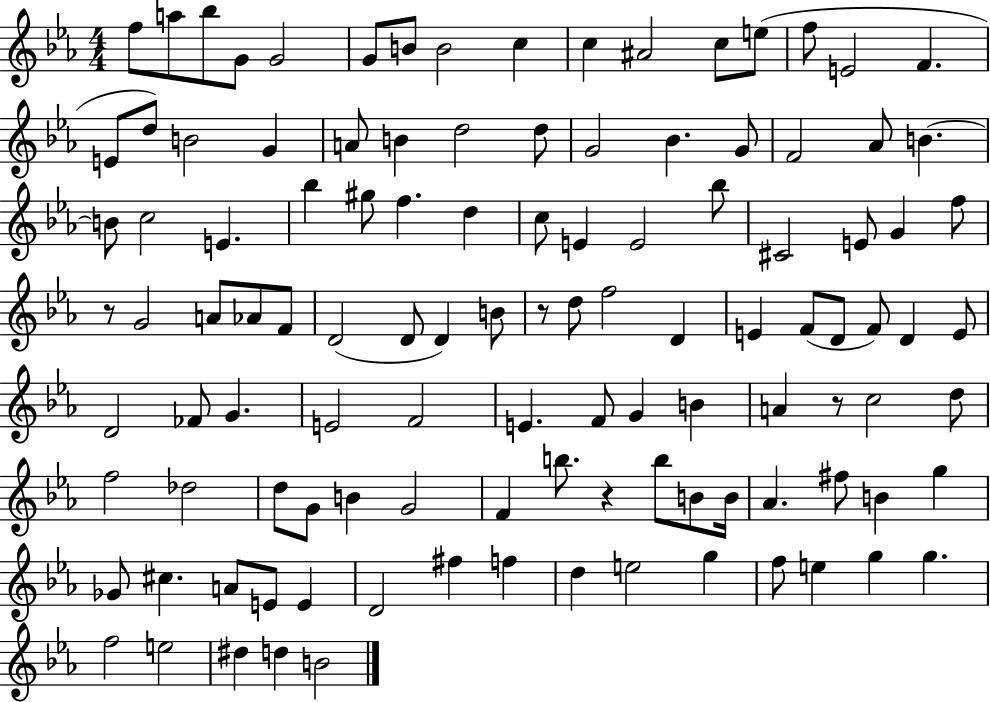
{
  \clef treble
  \numericTimeSignature
  \time 4/4
  \key ees \major
  f''8 a''8 bes''8 g'8 g'2 | g'8 b'8 b'2 c''4 | c''4 ais'2 c''8 e''8( | f''8 e'2 f'4. | \break e'8 d''8) b'2 g'4 | a'8 b'4 d''2 d''8 | g'2 bes'4. g'8 | f'2 aes'8 b'4.~ | \break b'8 c''2 e'4. | bes''4 gis''8 f''4. d''4 | c''8 e'4 e'2 bes''8 | cis'2 e'8 g'4 f''8 | \break r8 g'2 a'8 aes'8 f'8 | d'2( d'8 d'4) b'8 | r8 d''8 f''2 d'4 | e'4 f'8( d'8 f'8) d'4 e'8 | \break d'2 fes'8 g'4. | e'2 f'2 | e'4. f'8 g'4 b'4 | a'4 r8 c''2 d''8 | \break f''2 des''2 | d''8 g'8 b'4 g'2 | f'4 b''8. r4 b''8 b'8 b'16 | aes'4. fis''8 b'4 g''4 | \break ges'8 cis''4. a'8 e'8 e'4 | d'2 fis''4 f''4 | d''4 e''2 g''4 | f''8 e''4 g''4 g''4. | \break f''2 e''2 | dis''4 d''4 b'2 | \bar "|."
}